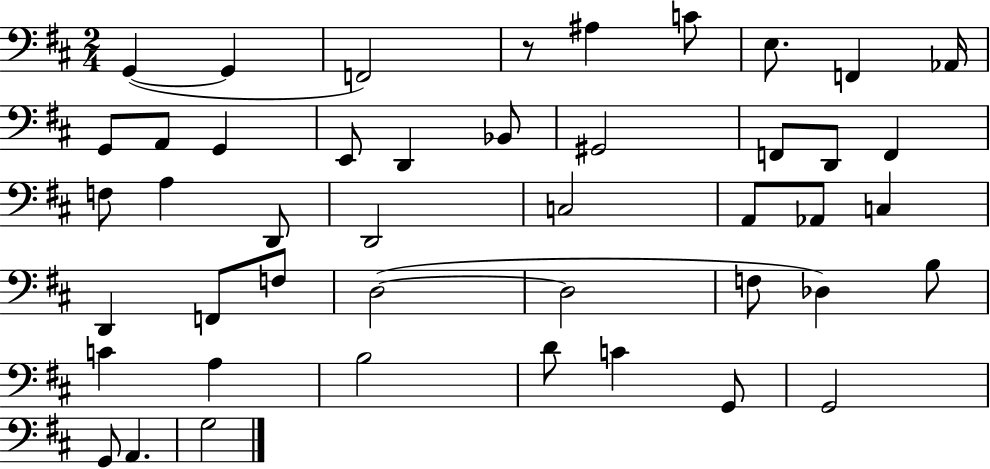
{
  \clef bass
  \numericTimeSignature
  \time 2/4
  \key d \major
  g,4~( g,4 | f,2) | r8 ais4 c'8 | e8. f,4 aes,16 | \break g,8 a,8 g,4 | e,8 d,4 bes,8 | gis,2 | f,8 d,8 f,4 | \break f8 a4 d,8 | d,2 | c2 | a,8 aes,8 c4 | \break d,4 f,8 f8 | d2~( | d2 | f8 des4) b8 | \break c'4 a4 | b2 | d'8 c'4 g,8 | g,2 | \break g,8 a,4. | g2 | \bar "|."
}